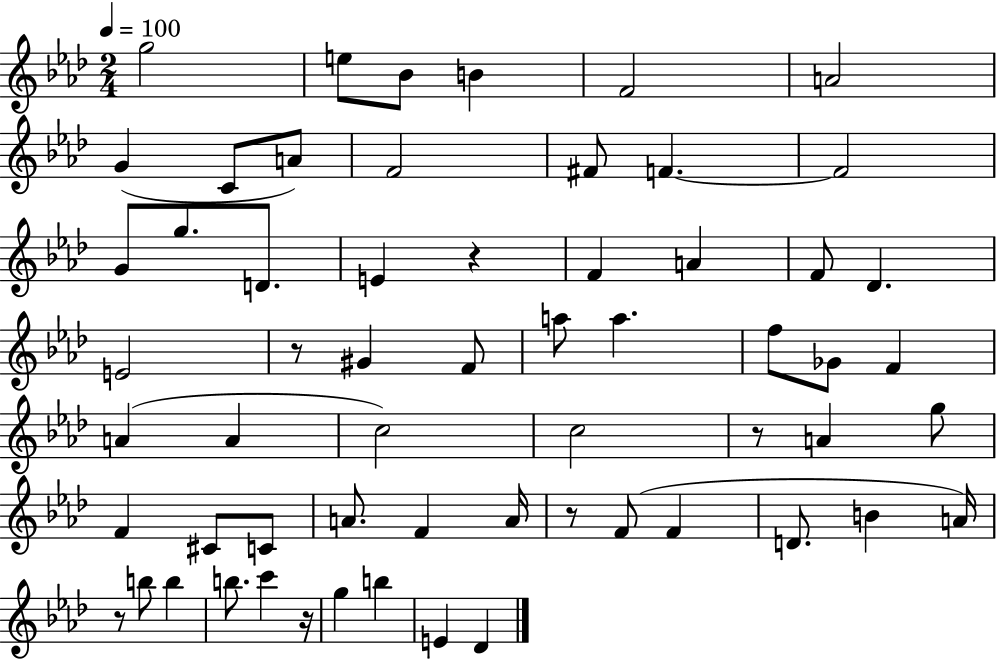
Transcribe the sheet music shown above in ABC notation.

X:1
T:
M:2/4
L:1/8
Q:1/4=100
K:Ab
g4 | =e B =B2 | F4 | =A4 |
(G2 C =A) | F4 | ^F =F3- | F4 |
G g3/2 =D3/2 | =E2 z2 | F2 =A2 | F D3 |
=E4 | z ^G2 F | =a =a3 | f _G F2 |
(=A2 =A2 | c4) | c4 | z =A2 g |
F2 ^C =C | =A3/2 F2 =A/2 | z (F F2 | =D3/2 =B2 =A/2) |
z =b =b2 | =b3/2 c'2 z/2 | g2 =b2 | =E2 D2 |]